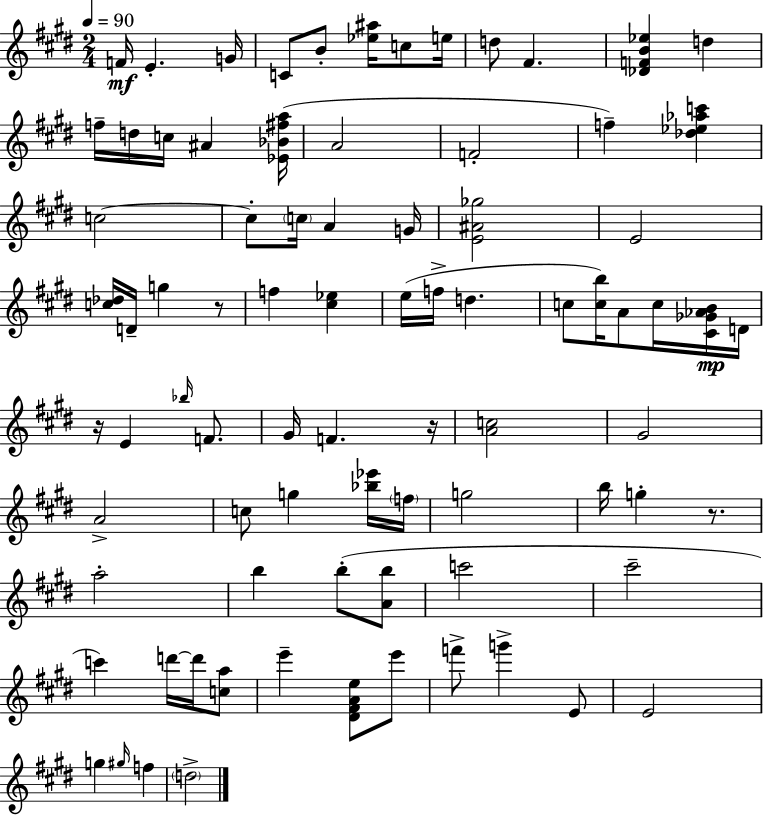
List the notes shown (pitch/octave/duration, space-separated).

F4/s E4/q. G4/s C4/e B4/e [Eb5,A#5]/s C5/e E5/s D5/e F#4/q. [Db4,F4,B4,Eb5]/q D5/q F5/s D5/s C5/s A#4/q [Eb4,Bb4,F#5,A5]/s A4/h F4/h F5/q [Db5,Eb5,Ab5,C6]/q C5/h C5/e C5/s A4/q G4/s [E4,A#4,Gb5]/h E4/h [C5,Db5]/s D4/s G5/q R/e F5/q [C#5,Eb5]/q E5/s F5/s D5/q. C5/e [C5,B5]/s A4/e C5/s [C#4,Gb4,Ab4,B4]/s D4/s R/s E4/q {Bb5/s} F4/e. G#4/s F4/q. R/s [A4,C5]/h G#4/h A4/h C5/e G5/q [Bb5,Eb6]/s F5/s G5/h B5/s G5/q R/e. A5/h B5/q B5/e [A4,B5]/e C6/h C#6/h C6/q D6/s D6/s [C5,A5]/e E6/q [D#4,F#4,A4,E5]/e E6/e F6/e G6/q E4/e E4/h G5/q {G#5/s} F5/q D5/h